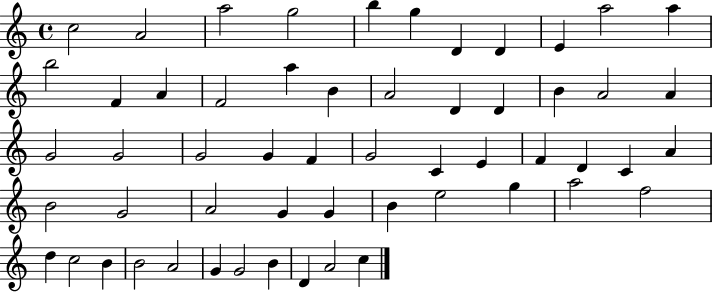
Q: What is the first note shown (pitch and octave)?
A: C5